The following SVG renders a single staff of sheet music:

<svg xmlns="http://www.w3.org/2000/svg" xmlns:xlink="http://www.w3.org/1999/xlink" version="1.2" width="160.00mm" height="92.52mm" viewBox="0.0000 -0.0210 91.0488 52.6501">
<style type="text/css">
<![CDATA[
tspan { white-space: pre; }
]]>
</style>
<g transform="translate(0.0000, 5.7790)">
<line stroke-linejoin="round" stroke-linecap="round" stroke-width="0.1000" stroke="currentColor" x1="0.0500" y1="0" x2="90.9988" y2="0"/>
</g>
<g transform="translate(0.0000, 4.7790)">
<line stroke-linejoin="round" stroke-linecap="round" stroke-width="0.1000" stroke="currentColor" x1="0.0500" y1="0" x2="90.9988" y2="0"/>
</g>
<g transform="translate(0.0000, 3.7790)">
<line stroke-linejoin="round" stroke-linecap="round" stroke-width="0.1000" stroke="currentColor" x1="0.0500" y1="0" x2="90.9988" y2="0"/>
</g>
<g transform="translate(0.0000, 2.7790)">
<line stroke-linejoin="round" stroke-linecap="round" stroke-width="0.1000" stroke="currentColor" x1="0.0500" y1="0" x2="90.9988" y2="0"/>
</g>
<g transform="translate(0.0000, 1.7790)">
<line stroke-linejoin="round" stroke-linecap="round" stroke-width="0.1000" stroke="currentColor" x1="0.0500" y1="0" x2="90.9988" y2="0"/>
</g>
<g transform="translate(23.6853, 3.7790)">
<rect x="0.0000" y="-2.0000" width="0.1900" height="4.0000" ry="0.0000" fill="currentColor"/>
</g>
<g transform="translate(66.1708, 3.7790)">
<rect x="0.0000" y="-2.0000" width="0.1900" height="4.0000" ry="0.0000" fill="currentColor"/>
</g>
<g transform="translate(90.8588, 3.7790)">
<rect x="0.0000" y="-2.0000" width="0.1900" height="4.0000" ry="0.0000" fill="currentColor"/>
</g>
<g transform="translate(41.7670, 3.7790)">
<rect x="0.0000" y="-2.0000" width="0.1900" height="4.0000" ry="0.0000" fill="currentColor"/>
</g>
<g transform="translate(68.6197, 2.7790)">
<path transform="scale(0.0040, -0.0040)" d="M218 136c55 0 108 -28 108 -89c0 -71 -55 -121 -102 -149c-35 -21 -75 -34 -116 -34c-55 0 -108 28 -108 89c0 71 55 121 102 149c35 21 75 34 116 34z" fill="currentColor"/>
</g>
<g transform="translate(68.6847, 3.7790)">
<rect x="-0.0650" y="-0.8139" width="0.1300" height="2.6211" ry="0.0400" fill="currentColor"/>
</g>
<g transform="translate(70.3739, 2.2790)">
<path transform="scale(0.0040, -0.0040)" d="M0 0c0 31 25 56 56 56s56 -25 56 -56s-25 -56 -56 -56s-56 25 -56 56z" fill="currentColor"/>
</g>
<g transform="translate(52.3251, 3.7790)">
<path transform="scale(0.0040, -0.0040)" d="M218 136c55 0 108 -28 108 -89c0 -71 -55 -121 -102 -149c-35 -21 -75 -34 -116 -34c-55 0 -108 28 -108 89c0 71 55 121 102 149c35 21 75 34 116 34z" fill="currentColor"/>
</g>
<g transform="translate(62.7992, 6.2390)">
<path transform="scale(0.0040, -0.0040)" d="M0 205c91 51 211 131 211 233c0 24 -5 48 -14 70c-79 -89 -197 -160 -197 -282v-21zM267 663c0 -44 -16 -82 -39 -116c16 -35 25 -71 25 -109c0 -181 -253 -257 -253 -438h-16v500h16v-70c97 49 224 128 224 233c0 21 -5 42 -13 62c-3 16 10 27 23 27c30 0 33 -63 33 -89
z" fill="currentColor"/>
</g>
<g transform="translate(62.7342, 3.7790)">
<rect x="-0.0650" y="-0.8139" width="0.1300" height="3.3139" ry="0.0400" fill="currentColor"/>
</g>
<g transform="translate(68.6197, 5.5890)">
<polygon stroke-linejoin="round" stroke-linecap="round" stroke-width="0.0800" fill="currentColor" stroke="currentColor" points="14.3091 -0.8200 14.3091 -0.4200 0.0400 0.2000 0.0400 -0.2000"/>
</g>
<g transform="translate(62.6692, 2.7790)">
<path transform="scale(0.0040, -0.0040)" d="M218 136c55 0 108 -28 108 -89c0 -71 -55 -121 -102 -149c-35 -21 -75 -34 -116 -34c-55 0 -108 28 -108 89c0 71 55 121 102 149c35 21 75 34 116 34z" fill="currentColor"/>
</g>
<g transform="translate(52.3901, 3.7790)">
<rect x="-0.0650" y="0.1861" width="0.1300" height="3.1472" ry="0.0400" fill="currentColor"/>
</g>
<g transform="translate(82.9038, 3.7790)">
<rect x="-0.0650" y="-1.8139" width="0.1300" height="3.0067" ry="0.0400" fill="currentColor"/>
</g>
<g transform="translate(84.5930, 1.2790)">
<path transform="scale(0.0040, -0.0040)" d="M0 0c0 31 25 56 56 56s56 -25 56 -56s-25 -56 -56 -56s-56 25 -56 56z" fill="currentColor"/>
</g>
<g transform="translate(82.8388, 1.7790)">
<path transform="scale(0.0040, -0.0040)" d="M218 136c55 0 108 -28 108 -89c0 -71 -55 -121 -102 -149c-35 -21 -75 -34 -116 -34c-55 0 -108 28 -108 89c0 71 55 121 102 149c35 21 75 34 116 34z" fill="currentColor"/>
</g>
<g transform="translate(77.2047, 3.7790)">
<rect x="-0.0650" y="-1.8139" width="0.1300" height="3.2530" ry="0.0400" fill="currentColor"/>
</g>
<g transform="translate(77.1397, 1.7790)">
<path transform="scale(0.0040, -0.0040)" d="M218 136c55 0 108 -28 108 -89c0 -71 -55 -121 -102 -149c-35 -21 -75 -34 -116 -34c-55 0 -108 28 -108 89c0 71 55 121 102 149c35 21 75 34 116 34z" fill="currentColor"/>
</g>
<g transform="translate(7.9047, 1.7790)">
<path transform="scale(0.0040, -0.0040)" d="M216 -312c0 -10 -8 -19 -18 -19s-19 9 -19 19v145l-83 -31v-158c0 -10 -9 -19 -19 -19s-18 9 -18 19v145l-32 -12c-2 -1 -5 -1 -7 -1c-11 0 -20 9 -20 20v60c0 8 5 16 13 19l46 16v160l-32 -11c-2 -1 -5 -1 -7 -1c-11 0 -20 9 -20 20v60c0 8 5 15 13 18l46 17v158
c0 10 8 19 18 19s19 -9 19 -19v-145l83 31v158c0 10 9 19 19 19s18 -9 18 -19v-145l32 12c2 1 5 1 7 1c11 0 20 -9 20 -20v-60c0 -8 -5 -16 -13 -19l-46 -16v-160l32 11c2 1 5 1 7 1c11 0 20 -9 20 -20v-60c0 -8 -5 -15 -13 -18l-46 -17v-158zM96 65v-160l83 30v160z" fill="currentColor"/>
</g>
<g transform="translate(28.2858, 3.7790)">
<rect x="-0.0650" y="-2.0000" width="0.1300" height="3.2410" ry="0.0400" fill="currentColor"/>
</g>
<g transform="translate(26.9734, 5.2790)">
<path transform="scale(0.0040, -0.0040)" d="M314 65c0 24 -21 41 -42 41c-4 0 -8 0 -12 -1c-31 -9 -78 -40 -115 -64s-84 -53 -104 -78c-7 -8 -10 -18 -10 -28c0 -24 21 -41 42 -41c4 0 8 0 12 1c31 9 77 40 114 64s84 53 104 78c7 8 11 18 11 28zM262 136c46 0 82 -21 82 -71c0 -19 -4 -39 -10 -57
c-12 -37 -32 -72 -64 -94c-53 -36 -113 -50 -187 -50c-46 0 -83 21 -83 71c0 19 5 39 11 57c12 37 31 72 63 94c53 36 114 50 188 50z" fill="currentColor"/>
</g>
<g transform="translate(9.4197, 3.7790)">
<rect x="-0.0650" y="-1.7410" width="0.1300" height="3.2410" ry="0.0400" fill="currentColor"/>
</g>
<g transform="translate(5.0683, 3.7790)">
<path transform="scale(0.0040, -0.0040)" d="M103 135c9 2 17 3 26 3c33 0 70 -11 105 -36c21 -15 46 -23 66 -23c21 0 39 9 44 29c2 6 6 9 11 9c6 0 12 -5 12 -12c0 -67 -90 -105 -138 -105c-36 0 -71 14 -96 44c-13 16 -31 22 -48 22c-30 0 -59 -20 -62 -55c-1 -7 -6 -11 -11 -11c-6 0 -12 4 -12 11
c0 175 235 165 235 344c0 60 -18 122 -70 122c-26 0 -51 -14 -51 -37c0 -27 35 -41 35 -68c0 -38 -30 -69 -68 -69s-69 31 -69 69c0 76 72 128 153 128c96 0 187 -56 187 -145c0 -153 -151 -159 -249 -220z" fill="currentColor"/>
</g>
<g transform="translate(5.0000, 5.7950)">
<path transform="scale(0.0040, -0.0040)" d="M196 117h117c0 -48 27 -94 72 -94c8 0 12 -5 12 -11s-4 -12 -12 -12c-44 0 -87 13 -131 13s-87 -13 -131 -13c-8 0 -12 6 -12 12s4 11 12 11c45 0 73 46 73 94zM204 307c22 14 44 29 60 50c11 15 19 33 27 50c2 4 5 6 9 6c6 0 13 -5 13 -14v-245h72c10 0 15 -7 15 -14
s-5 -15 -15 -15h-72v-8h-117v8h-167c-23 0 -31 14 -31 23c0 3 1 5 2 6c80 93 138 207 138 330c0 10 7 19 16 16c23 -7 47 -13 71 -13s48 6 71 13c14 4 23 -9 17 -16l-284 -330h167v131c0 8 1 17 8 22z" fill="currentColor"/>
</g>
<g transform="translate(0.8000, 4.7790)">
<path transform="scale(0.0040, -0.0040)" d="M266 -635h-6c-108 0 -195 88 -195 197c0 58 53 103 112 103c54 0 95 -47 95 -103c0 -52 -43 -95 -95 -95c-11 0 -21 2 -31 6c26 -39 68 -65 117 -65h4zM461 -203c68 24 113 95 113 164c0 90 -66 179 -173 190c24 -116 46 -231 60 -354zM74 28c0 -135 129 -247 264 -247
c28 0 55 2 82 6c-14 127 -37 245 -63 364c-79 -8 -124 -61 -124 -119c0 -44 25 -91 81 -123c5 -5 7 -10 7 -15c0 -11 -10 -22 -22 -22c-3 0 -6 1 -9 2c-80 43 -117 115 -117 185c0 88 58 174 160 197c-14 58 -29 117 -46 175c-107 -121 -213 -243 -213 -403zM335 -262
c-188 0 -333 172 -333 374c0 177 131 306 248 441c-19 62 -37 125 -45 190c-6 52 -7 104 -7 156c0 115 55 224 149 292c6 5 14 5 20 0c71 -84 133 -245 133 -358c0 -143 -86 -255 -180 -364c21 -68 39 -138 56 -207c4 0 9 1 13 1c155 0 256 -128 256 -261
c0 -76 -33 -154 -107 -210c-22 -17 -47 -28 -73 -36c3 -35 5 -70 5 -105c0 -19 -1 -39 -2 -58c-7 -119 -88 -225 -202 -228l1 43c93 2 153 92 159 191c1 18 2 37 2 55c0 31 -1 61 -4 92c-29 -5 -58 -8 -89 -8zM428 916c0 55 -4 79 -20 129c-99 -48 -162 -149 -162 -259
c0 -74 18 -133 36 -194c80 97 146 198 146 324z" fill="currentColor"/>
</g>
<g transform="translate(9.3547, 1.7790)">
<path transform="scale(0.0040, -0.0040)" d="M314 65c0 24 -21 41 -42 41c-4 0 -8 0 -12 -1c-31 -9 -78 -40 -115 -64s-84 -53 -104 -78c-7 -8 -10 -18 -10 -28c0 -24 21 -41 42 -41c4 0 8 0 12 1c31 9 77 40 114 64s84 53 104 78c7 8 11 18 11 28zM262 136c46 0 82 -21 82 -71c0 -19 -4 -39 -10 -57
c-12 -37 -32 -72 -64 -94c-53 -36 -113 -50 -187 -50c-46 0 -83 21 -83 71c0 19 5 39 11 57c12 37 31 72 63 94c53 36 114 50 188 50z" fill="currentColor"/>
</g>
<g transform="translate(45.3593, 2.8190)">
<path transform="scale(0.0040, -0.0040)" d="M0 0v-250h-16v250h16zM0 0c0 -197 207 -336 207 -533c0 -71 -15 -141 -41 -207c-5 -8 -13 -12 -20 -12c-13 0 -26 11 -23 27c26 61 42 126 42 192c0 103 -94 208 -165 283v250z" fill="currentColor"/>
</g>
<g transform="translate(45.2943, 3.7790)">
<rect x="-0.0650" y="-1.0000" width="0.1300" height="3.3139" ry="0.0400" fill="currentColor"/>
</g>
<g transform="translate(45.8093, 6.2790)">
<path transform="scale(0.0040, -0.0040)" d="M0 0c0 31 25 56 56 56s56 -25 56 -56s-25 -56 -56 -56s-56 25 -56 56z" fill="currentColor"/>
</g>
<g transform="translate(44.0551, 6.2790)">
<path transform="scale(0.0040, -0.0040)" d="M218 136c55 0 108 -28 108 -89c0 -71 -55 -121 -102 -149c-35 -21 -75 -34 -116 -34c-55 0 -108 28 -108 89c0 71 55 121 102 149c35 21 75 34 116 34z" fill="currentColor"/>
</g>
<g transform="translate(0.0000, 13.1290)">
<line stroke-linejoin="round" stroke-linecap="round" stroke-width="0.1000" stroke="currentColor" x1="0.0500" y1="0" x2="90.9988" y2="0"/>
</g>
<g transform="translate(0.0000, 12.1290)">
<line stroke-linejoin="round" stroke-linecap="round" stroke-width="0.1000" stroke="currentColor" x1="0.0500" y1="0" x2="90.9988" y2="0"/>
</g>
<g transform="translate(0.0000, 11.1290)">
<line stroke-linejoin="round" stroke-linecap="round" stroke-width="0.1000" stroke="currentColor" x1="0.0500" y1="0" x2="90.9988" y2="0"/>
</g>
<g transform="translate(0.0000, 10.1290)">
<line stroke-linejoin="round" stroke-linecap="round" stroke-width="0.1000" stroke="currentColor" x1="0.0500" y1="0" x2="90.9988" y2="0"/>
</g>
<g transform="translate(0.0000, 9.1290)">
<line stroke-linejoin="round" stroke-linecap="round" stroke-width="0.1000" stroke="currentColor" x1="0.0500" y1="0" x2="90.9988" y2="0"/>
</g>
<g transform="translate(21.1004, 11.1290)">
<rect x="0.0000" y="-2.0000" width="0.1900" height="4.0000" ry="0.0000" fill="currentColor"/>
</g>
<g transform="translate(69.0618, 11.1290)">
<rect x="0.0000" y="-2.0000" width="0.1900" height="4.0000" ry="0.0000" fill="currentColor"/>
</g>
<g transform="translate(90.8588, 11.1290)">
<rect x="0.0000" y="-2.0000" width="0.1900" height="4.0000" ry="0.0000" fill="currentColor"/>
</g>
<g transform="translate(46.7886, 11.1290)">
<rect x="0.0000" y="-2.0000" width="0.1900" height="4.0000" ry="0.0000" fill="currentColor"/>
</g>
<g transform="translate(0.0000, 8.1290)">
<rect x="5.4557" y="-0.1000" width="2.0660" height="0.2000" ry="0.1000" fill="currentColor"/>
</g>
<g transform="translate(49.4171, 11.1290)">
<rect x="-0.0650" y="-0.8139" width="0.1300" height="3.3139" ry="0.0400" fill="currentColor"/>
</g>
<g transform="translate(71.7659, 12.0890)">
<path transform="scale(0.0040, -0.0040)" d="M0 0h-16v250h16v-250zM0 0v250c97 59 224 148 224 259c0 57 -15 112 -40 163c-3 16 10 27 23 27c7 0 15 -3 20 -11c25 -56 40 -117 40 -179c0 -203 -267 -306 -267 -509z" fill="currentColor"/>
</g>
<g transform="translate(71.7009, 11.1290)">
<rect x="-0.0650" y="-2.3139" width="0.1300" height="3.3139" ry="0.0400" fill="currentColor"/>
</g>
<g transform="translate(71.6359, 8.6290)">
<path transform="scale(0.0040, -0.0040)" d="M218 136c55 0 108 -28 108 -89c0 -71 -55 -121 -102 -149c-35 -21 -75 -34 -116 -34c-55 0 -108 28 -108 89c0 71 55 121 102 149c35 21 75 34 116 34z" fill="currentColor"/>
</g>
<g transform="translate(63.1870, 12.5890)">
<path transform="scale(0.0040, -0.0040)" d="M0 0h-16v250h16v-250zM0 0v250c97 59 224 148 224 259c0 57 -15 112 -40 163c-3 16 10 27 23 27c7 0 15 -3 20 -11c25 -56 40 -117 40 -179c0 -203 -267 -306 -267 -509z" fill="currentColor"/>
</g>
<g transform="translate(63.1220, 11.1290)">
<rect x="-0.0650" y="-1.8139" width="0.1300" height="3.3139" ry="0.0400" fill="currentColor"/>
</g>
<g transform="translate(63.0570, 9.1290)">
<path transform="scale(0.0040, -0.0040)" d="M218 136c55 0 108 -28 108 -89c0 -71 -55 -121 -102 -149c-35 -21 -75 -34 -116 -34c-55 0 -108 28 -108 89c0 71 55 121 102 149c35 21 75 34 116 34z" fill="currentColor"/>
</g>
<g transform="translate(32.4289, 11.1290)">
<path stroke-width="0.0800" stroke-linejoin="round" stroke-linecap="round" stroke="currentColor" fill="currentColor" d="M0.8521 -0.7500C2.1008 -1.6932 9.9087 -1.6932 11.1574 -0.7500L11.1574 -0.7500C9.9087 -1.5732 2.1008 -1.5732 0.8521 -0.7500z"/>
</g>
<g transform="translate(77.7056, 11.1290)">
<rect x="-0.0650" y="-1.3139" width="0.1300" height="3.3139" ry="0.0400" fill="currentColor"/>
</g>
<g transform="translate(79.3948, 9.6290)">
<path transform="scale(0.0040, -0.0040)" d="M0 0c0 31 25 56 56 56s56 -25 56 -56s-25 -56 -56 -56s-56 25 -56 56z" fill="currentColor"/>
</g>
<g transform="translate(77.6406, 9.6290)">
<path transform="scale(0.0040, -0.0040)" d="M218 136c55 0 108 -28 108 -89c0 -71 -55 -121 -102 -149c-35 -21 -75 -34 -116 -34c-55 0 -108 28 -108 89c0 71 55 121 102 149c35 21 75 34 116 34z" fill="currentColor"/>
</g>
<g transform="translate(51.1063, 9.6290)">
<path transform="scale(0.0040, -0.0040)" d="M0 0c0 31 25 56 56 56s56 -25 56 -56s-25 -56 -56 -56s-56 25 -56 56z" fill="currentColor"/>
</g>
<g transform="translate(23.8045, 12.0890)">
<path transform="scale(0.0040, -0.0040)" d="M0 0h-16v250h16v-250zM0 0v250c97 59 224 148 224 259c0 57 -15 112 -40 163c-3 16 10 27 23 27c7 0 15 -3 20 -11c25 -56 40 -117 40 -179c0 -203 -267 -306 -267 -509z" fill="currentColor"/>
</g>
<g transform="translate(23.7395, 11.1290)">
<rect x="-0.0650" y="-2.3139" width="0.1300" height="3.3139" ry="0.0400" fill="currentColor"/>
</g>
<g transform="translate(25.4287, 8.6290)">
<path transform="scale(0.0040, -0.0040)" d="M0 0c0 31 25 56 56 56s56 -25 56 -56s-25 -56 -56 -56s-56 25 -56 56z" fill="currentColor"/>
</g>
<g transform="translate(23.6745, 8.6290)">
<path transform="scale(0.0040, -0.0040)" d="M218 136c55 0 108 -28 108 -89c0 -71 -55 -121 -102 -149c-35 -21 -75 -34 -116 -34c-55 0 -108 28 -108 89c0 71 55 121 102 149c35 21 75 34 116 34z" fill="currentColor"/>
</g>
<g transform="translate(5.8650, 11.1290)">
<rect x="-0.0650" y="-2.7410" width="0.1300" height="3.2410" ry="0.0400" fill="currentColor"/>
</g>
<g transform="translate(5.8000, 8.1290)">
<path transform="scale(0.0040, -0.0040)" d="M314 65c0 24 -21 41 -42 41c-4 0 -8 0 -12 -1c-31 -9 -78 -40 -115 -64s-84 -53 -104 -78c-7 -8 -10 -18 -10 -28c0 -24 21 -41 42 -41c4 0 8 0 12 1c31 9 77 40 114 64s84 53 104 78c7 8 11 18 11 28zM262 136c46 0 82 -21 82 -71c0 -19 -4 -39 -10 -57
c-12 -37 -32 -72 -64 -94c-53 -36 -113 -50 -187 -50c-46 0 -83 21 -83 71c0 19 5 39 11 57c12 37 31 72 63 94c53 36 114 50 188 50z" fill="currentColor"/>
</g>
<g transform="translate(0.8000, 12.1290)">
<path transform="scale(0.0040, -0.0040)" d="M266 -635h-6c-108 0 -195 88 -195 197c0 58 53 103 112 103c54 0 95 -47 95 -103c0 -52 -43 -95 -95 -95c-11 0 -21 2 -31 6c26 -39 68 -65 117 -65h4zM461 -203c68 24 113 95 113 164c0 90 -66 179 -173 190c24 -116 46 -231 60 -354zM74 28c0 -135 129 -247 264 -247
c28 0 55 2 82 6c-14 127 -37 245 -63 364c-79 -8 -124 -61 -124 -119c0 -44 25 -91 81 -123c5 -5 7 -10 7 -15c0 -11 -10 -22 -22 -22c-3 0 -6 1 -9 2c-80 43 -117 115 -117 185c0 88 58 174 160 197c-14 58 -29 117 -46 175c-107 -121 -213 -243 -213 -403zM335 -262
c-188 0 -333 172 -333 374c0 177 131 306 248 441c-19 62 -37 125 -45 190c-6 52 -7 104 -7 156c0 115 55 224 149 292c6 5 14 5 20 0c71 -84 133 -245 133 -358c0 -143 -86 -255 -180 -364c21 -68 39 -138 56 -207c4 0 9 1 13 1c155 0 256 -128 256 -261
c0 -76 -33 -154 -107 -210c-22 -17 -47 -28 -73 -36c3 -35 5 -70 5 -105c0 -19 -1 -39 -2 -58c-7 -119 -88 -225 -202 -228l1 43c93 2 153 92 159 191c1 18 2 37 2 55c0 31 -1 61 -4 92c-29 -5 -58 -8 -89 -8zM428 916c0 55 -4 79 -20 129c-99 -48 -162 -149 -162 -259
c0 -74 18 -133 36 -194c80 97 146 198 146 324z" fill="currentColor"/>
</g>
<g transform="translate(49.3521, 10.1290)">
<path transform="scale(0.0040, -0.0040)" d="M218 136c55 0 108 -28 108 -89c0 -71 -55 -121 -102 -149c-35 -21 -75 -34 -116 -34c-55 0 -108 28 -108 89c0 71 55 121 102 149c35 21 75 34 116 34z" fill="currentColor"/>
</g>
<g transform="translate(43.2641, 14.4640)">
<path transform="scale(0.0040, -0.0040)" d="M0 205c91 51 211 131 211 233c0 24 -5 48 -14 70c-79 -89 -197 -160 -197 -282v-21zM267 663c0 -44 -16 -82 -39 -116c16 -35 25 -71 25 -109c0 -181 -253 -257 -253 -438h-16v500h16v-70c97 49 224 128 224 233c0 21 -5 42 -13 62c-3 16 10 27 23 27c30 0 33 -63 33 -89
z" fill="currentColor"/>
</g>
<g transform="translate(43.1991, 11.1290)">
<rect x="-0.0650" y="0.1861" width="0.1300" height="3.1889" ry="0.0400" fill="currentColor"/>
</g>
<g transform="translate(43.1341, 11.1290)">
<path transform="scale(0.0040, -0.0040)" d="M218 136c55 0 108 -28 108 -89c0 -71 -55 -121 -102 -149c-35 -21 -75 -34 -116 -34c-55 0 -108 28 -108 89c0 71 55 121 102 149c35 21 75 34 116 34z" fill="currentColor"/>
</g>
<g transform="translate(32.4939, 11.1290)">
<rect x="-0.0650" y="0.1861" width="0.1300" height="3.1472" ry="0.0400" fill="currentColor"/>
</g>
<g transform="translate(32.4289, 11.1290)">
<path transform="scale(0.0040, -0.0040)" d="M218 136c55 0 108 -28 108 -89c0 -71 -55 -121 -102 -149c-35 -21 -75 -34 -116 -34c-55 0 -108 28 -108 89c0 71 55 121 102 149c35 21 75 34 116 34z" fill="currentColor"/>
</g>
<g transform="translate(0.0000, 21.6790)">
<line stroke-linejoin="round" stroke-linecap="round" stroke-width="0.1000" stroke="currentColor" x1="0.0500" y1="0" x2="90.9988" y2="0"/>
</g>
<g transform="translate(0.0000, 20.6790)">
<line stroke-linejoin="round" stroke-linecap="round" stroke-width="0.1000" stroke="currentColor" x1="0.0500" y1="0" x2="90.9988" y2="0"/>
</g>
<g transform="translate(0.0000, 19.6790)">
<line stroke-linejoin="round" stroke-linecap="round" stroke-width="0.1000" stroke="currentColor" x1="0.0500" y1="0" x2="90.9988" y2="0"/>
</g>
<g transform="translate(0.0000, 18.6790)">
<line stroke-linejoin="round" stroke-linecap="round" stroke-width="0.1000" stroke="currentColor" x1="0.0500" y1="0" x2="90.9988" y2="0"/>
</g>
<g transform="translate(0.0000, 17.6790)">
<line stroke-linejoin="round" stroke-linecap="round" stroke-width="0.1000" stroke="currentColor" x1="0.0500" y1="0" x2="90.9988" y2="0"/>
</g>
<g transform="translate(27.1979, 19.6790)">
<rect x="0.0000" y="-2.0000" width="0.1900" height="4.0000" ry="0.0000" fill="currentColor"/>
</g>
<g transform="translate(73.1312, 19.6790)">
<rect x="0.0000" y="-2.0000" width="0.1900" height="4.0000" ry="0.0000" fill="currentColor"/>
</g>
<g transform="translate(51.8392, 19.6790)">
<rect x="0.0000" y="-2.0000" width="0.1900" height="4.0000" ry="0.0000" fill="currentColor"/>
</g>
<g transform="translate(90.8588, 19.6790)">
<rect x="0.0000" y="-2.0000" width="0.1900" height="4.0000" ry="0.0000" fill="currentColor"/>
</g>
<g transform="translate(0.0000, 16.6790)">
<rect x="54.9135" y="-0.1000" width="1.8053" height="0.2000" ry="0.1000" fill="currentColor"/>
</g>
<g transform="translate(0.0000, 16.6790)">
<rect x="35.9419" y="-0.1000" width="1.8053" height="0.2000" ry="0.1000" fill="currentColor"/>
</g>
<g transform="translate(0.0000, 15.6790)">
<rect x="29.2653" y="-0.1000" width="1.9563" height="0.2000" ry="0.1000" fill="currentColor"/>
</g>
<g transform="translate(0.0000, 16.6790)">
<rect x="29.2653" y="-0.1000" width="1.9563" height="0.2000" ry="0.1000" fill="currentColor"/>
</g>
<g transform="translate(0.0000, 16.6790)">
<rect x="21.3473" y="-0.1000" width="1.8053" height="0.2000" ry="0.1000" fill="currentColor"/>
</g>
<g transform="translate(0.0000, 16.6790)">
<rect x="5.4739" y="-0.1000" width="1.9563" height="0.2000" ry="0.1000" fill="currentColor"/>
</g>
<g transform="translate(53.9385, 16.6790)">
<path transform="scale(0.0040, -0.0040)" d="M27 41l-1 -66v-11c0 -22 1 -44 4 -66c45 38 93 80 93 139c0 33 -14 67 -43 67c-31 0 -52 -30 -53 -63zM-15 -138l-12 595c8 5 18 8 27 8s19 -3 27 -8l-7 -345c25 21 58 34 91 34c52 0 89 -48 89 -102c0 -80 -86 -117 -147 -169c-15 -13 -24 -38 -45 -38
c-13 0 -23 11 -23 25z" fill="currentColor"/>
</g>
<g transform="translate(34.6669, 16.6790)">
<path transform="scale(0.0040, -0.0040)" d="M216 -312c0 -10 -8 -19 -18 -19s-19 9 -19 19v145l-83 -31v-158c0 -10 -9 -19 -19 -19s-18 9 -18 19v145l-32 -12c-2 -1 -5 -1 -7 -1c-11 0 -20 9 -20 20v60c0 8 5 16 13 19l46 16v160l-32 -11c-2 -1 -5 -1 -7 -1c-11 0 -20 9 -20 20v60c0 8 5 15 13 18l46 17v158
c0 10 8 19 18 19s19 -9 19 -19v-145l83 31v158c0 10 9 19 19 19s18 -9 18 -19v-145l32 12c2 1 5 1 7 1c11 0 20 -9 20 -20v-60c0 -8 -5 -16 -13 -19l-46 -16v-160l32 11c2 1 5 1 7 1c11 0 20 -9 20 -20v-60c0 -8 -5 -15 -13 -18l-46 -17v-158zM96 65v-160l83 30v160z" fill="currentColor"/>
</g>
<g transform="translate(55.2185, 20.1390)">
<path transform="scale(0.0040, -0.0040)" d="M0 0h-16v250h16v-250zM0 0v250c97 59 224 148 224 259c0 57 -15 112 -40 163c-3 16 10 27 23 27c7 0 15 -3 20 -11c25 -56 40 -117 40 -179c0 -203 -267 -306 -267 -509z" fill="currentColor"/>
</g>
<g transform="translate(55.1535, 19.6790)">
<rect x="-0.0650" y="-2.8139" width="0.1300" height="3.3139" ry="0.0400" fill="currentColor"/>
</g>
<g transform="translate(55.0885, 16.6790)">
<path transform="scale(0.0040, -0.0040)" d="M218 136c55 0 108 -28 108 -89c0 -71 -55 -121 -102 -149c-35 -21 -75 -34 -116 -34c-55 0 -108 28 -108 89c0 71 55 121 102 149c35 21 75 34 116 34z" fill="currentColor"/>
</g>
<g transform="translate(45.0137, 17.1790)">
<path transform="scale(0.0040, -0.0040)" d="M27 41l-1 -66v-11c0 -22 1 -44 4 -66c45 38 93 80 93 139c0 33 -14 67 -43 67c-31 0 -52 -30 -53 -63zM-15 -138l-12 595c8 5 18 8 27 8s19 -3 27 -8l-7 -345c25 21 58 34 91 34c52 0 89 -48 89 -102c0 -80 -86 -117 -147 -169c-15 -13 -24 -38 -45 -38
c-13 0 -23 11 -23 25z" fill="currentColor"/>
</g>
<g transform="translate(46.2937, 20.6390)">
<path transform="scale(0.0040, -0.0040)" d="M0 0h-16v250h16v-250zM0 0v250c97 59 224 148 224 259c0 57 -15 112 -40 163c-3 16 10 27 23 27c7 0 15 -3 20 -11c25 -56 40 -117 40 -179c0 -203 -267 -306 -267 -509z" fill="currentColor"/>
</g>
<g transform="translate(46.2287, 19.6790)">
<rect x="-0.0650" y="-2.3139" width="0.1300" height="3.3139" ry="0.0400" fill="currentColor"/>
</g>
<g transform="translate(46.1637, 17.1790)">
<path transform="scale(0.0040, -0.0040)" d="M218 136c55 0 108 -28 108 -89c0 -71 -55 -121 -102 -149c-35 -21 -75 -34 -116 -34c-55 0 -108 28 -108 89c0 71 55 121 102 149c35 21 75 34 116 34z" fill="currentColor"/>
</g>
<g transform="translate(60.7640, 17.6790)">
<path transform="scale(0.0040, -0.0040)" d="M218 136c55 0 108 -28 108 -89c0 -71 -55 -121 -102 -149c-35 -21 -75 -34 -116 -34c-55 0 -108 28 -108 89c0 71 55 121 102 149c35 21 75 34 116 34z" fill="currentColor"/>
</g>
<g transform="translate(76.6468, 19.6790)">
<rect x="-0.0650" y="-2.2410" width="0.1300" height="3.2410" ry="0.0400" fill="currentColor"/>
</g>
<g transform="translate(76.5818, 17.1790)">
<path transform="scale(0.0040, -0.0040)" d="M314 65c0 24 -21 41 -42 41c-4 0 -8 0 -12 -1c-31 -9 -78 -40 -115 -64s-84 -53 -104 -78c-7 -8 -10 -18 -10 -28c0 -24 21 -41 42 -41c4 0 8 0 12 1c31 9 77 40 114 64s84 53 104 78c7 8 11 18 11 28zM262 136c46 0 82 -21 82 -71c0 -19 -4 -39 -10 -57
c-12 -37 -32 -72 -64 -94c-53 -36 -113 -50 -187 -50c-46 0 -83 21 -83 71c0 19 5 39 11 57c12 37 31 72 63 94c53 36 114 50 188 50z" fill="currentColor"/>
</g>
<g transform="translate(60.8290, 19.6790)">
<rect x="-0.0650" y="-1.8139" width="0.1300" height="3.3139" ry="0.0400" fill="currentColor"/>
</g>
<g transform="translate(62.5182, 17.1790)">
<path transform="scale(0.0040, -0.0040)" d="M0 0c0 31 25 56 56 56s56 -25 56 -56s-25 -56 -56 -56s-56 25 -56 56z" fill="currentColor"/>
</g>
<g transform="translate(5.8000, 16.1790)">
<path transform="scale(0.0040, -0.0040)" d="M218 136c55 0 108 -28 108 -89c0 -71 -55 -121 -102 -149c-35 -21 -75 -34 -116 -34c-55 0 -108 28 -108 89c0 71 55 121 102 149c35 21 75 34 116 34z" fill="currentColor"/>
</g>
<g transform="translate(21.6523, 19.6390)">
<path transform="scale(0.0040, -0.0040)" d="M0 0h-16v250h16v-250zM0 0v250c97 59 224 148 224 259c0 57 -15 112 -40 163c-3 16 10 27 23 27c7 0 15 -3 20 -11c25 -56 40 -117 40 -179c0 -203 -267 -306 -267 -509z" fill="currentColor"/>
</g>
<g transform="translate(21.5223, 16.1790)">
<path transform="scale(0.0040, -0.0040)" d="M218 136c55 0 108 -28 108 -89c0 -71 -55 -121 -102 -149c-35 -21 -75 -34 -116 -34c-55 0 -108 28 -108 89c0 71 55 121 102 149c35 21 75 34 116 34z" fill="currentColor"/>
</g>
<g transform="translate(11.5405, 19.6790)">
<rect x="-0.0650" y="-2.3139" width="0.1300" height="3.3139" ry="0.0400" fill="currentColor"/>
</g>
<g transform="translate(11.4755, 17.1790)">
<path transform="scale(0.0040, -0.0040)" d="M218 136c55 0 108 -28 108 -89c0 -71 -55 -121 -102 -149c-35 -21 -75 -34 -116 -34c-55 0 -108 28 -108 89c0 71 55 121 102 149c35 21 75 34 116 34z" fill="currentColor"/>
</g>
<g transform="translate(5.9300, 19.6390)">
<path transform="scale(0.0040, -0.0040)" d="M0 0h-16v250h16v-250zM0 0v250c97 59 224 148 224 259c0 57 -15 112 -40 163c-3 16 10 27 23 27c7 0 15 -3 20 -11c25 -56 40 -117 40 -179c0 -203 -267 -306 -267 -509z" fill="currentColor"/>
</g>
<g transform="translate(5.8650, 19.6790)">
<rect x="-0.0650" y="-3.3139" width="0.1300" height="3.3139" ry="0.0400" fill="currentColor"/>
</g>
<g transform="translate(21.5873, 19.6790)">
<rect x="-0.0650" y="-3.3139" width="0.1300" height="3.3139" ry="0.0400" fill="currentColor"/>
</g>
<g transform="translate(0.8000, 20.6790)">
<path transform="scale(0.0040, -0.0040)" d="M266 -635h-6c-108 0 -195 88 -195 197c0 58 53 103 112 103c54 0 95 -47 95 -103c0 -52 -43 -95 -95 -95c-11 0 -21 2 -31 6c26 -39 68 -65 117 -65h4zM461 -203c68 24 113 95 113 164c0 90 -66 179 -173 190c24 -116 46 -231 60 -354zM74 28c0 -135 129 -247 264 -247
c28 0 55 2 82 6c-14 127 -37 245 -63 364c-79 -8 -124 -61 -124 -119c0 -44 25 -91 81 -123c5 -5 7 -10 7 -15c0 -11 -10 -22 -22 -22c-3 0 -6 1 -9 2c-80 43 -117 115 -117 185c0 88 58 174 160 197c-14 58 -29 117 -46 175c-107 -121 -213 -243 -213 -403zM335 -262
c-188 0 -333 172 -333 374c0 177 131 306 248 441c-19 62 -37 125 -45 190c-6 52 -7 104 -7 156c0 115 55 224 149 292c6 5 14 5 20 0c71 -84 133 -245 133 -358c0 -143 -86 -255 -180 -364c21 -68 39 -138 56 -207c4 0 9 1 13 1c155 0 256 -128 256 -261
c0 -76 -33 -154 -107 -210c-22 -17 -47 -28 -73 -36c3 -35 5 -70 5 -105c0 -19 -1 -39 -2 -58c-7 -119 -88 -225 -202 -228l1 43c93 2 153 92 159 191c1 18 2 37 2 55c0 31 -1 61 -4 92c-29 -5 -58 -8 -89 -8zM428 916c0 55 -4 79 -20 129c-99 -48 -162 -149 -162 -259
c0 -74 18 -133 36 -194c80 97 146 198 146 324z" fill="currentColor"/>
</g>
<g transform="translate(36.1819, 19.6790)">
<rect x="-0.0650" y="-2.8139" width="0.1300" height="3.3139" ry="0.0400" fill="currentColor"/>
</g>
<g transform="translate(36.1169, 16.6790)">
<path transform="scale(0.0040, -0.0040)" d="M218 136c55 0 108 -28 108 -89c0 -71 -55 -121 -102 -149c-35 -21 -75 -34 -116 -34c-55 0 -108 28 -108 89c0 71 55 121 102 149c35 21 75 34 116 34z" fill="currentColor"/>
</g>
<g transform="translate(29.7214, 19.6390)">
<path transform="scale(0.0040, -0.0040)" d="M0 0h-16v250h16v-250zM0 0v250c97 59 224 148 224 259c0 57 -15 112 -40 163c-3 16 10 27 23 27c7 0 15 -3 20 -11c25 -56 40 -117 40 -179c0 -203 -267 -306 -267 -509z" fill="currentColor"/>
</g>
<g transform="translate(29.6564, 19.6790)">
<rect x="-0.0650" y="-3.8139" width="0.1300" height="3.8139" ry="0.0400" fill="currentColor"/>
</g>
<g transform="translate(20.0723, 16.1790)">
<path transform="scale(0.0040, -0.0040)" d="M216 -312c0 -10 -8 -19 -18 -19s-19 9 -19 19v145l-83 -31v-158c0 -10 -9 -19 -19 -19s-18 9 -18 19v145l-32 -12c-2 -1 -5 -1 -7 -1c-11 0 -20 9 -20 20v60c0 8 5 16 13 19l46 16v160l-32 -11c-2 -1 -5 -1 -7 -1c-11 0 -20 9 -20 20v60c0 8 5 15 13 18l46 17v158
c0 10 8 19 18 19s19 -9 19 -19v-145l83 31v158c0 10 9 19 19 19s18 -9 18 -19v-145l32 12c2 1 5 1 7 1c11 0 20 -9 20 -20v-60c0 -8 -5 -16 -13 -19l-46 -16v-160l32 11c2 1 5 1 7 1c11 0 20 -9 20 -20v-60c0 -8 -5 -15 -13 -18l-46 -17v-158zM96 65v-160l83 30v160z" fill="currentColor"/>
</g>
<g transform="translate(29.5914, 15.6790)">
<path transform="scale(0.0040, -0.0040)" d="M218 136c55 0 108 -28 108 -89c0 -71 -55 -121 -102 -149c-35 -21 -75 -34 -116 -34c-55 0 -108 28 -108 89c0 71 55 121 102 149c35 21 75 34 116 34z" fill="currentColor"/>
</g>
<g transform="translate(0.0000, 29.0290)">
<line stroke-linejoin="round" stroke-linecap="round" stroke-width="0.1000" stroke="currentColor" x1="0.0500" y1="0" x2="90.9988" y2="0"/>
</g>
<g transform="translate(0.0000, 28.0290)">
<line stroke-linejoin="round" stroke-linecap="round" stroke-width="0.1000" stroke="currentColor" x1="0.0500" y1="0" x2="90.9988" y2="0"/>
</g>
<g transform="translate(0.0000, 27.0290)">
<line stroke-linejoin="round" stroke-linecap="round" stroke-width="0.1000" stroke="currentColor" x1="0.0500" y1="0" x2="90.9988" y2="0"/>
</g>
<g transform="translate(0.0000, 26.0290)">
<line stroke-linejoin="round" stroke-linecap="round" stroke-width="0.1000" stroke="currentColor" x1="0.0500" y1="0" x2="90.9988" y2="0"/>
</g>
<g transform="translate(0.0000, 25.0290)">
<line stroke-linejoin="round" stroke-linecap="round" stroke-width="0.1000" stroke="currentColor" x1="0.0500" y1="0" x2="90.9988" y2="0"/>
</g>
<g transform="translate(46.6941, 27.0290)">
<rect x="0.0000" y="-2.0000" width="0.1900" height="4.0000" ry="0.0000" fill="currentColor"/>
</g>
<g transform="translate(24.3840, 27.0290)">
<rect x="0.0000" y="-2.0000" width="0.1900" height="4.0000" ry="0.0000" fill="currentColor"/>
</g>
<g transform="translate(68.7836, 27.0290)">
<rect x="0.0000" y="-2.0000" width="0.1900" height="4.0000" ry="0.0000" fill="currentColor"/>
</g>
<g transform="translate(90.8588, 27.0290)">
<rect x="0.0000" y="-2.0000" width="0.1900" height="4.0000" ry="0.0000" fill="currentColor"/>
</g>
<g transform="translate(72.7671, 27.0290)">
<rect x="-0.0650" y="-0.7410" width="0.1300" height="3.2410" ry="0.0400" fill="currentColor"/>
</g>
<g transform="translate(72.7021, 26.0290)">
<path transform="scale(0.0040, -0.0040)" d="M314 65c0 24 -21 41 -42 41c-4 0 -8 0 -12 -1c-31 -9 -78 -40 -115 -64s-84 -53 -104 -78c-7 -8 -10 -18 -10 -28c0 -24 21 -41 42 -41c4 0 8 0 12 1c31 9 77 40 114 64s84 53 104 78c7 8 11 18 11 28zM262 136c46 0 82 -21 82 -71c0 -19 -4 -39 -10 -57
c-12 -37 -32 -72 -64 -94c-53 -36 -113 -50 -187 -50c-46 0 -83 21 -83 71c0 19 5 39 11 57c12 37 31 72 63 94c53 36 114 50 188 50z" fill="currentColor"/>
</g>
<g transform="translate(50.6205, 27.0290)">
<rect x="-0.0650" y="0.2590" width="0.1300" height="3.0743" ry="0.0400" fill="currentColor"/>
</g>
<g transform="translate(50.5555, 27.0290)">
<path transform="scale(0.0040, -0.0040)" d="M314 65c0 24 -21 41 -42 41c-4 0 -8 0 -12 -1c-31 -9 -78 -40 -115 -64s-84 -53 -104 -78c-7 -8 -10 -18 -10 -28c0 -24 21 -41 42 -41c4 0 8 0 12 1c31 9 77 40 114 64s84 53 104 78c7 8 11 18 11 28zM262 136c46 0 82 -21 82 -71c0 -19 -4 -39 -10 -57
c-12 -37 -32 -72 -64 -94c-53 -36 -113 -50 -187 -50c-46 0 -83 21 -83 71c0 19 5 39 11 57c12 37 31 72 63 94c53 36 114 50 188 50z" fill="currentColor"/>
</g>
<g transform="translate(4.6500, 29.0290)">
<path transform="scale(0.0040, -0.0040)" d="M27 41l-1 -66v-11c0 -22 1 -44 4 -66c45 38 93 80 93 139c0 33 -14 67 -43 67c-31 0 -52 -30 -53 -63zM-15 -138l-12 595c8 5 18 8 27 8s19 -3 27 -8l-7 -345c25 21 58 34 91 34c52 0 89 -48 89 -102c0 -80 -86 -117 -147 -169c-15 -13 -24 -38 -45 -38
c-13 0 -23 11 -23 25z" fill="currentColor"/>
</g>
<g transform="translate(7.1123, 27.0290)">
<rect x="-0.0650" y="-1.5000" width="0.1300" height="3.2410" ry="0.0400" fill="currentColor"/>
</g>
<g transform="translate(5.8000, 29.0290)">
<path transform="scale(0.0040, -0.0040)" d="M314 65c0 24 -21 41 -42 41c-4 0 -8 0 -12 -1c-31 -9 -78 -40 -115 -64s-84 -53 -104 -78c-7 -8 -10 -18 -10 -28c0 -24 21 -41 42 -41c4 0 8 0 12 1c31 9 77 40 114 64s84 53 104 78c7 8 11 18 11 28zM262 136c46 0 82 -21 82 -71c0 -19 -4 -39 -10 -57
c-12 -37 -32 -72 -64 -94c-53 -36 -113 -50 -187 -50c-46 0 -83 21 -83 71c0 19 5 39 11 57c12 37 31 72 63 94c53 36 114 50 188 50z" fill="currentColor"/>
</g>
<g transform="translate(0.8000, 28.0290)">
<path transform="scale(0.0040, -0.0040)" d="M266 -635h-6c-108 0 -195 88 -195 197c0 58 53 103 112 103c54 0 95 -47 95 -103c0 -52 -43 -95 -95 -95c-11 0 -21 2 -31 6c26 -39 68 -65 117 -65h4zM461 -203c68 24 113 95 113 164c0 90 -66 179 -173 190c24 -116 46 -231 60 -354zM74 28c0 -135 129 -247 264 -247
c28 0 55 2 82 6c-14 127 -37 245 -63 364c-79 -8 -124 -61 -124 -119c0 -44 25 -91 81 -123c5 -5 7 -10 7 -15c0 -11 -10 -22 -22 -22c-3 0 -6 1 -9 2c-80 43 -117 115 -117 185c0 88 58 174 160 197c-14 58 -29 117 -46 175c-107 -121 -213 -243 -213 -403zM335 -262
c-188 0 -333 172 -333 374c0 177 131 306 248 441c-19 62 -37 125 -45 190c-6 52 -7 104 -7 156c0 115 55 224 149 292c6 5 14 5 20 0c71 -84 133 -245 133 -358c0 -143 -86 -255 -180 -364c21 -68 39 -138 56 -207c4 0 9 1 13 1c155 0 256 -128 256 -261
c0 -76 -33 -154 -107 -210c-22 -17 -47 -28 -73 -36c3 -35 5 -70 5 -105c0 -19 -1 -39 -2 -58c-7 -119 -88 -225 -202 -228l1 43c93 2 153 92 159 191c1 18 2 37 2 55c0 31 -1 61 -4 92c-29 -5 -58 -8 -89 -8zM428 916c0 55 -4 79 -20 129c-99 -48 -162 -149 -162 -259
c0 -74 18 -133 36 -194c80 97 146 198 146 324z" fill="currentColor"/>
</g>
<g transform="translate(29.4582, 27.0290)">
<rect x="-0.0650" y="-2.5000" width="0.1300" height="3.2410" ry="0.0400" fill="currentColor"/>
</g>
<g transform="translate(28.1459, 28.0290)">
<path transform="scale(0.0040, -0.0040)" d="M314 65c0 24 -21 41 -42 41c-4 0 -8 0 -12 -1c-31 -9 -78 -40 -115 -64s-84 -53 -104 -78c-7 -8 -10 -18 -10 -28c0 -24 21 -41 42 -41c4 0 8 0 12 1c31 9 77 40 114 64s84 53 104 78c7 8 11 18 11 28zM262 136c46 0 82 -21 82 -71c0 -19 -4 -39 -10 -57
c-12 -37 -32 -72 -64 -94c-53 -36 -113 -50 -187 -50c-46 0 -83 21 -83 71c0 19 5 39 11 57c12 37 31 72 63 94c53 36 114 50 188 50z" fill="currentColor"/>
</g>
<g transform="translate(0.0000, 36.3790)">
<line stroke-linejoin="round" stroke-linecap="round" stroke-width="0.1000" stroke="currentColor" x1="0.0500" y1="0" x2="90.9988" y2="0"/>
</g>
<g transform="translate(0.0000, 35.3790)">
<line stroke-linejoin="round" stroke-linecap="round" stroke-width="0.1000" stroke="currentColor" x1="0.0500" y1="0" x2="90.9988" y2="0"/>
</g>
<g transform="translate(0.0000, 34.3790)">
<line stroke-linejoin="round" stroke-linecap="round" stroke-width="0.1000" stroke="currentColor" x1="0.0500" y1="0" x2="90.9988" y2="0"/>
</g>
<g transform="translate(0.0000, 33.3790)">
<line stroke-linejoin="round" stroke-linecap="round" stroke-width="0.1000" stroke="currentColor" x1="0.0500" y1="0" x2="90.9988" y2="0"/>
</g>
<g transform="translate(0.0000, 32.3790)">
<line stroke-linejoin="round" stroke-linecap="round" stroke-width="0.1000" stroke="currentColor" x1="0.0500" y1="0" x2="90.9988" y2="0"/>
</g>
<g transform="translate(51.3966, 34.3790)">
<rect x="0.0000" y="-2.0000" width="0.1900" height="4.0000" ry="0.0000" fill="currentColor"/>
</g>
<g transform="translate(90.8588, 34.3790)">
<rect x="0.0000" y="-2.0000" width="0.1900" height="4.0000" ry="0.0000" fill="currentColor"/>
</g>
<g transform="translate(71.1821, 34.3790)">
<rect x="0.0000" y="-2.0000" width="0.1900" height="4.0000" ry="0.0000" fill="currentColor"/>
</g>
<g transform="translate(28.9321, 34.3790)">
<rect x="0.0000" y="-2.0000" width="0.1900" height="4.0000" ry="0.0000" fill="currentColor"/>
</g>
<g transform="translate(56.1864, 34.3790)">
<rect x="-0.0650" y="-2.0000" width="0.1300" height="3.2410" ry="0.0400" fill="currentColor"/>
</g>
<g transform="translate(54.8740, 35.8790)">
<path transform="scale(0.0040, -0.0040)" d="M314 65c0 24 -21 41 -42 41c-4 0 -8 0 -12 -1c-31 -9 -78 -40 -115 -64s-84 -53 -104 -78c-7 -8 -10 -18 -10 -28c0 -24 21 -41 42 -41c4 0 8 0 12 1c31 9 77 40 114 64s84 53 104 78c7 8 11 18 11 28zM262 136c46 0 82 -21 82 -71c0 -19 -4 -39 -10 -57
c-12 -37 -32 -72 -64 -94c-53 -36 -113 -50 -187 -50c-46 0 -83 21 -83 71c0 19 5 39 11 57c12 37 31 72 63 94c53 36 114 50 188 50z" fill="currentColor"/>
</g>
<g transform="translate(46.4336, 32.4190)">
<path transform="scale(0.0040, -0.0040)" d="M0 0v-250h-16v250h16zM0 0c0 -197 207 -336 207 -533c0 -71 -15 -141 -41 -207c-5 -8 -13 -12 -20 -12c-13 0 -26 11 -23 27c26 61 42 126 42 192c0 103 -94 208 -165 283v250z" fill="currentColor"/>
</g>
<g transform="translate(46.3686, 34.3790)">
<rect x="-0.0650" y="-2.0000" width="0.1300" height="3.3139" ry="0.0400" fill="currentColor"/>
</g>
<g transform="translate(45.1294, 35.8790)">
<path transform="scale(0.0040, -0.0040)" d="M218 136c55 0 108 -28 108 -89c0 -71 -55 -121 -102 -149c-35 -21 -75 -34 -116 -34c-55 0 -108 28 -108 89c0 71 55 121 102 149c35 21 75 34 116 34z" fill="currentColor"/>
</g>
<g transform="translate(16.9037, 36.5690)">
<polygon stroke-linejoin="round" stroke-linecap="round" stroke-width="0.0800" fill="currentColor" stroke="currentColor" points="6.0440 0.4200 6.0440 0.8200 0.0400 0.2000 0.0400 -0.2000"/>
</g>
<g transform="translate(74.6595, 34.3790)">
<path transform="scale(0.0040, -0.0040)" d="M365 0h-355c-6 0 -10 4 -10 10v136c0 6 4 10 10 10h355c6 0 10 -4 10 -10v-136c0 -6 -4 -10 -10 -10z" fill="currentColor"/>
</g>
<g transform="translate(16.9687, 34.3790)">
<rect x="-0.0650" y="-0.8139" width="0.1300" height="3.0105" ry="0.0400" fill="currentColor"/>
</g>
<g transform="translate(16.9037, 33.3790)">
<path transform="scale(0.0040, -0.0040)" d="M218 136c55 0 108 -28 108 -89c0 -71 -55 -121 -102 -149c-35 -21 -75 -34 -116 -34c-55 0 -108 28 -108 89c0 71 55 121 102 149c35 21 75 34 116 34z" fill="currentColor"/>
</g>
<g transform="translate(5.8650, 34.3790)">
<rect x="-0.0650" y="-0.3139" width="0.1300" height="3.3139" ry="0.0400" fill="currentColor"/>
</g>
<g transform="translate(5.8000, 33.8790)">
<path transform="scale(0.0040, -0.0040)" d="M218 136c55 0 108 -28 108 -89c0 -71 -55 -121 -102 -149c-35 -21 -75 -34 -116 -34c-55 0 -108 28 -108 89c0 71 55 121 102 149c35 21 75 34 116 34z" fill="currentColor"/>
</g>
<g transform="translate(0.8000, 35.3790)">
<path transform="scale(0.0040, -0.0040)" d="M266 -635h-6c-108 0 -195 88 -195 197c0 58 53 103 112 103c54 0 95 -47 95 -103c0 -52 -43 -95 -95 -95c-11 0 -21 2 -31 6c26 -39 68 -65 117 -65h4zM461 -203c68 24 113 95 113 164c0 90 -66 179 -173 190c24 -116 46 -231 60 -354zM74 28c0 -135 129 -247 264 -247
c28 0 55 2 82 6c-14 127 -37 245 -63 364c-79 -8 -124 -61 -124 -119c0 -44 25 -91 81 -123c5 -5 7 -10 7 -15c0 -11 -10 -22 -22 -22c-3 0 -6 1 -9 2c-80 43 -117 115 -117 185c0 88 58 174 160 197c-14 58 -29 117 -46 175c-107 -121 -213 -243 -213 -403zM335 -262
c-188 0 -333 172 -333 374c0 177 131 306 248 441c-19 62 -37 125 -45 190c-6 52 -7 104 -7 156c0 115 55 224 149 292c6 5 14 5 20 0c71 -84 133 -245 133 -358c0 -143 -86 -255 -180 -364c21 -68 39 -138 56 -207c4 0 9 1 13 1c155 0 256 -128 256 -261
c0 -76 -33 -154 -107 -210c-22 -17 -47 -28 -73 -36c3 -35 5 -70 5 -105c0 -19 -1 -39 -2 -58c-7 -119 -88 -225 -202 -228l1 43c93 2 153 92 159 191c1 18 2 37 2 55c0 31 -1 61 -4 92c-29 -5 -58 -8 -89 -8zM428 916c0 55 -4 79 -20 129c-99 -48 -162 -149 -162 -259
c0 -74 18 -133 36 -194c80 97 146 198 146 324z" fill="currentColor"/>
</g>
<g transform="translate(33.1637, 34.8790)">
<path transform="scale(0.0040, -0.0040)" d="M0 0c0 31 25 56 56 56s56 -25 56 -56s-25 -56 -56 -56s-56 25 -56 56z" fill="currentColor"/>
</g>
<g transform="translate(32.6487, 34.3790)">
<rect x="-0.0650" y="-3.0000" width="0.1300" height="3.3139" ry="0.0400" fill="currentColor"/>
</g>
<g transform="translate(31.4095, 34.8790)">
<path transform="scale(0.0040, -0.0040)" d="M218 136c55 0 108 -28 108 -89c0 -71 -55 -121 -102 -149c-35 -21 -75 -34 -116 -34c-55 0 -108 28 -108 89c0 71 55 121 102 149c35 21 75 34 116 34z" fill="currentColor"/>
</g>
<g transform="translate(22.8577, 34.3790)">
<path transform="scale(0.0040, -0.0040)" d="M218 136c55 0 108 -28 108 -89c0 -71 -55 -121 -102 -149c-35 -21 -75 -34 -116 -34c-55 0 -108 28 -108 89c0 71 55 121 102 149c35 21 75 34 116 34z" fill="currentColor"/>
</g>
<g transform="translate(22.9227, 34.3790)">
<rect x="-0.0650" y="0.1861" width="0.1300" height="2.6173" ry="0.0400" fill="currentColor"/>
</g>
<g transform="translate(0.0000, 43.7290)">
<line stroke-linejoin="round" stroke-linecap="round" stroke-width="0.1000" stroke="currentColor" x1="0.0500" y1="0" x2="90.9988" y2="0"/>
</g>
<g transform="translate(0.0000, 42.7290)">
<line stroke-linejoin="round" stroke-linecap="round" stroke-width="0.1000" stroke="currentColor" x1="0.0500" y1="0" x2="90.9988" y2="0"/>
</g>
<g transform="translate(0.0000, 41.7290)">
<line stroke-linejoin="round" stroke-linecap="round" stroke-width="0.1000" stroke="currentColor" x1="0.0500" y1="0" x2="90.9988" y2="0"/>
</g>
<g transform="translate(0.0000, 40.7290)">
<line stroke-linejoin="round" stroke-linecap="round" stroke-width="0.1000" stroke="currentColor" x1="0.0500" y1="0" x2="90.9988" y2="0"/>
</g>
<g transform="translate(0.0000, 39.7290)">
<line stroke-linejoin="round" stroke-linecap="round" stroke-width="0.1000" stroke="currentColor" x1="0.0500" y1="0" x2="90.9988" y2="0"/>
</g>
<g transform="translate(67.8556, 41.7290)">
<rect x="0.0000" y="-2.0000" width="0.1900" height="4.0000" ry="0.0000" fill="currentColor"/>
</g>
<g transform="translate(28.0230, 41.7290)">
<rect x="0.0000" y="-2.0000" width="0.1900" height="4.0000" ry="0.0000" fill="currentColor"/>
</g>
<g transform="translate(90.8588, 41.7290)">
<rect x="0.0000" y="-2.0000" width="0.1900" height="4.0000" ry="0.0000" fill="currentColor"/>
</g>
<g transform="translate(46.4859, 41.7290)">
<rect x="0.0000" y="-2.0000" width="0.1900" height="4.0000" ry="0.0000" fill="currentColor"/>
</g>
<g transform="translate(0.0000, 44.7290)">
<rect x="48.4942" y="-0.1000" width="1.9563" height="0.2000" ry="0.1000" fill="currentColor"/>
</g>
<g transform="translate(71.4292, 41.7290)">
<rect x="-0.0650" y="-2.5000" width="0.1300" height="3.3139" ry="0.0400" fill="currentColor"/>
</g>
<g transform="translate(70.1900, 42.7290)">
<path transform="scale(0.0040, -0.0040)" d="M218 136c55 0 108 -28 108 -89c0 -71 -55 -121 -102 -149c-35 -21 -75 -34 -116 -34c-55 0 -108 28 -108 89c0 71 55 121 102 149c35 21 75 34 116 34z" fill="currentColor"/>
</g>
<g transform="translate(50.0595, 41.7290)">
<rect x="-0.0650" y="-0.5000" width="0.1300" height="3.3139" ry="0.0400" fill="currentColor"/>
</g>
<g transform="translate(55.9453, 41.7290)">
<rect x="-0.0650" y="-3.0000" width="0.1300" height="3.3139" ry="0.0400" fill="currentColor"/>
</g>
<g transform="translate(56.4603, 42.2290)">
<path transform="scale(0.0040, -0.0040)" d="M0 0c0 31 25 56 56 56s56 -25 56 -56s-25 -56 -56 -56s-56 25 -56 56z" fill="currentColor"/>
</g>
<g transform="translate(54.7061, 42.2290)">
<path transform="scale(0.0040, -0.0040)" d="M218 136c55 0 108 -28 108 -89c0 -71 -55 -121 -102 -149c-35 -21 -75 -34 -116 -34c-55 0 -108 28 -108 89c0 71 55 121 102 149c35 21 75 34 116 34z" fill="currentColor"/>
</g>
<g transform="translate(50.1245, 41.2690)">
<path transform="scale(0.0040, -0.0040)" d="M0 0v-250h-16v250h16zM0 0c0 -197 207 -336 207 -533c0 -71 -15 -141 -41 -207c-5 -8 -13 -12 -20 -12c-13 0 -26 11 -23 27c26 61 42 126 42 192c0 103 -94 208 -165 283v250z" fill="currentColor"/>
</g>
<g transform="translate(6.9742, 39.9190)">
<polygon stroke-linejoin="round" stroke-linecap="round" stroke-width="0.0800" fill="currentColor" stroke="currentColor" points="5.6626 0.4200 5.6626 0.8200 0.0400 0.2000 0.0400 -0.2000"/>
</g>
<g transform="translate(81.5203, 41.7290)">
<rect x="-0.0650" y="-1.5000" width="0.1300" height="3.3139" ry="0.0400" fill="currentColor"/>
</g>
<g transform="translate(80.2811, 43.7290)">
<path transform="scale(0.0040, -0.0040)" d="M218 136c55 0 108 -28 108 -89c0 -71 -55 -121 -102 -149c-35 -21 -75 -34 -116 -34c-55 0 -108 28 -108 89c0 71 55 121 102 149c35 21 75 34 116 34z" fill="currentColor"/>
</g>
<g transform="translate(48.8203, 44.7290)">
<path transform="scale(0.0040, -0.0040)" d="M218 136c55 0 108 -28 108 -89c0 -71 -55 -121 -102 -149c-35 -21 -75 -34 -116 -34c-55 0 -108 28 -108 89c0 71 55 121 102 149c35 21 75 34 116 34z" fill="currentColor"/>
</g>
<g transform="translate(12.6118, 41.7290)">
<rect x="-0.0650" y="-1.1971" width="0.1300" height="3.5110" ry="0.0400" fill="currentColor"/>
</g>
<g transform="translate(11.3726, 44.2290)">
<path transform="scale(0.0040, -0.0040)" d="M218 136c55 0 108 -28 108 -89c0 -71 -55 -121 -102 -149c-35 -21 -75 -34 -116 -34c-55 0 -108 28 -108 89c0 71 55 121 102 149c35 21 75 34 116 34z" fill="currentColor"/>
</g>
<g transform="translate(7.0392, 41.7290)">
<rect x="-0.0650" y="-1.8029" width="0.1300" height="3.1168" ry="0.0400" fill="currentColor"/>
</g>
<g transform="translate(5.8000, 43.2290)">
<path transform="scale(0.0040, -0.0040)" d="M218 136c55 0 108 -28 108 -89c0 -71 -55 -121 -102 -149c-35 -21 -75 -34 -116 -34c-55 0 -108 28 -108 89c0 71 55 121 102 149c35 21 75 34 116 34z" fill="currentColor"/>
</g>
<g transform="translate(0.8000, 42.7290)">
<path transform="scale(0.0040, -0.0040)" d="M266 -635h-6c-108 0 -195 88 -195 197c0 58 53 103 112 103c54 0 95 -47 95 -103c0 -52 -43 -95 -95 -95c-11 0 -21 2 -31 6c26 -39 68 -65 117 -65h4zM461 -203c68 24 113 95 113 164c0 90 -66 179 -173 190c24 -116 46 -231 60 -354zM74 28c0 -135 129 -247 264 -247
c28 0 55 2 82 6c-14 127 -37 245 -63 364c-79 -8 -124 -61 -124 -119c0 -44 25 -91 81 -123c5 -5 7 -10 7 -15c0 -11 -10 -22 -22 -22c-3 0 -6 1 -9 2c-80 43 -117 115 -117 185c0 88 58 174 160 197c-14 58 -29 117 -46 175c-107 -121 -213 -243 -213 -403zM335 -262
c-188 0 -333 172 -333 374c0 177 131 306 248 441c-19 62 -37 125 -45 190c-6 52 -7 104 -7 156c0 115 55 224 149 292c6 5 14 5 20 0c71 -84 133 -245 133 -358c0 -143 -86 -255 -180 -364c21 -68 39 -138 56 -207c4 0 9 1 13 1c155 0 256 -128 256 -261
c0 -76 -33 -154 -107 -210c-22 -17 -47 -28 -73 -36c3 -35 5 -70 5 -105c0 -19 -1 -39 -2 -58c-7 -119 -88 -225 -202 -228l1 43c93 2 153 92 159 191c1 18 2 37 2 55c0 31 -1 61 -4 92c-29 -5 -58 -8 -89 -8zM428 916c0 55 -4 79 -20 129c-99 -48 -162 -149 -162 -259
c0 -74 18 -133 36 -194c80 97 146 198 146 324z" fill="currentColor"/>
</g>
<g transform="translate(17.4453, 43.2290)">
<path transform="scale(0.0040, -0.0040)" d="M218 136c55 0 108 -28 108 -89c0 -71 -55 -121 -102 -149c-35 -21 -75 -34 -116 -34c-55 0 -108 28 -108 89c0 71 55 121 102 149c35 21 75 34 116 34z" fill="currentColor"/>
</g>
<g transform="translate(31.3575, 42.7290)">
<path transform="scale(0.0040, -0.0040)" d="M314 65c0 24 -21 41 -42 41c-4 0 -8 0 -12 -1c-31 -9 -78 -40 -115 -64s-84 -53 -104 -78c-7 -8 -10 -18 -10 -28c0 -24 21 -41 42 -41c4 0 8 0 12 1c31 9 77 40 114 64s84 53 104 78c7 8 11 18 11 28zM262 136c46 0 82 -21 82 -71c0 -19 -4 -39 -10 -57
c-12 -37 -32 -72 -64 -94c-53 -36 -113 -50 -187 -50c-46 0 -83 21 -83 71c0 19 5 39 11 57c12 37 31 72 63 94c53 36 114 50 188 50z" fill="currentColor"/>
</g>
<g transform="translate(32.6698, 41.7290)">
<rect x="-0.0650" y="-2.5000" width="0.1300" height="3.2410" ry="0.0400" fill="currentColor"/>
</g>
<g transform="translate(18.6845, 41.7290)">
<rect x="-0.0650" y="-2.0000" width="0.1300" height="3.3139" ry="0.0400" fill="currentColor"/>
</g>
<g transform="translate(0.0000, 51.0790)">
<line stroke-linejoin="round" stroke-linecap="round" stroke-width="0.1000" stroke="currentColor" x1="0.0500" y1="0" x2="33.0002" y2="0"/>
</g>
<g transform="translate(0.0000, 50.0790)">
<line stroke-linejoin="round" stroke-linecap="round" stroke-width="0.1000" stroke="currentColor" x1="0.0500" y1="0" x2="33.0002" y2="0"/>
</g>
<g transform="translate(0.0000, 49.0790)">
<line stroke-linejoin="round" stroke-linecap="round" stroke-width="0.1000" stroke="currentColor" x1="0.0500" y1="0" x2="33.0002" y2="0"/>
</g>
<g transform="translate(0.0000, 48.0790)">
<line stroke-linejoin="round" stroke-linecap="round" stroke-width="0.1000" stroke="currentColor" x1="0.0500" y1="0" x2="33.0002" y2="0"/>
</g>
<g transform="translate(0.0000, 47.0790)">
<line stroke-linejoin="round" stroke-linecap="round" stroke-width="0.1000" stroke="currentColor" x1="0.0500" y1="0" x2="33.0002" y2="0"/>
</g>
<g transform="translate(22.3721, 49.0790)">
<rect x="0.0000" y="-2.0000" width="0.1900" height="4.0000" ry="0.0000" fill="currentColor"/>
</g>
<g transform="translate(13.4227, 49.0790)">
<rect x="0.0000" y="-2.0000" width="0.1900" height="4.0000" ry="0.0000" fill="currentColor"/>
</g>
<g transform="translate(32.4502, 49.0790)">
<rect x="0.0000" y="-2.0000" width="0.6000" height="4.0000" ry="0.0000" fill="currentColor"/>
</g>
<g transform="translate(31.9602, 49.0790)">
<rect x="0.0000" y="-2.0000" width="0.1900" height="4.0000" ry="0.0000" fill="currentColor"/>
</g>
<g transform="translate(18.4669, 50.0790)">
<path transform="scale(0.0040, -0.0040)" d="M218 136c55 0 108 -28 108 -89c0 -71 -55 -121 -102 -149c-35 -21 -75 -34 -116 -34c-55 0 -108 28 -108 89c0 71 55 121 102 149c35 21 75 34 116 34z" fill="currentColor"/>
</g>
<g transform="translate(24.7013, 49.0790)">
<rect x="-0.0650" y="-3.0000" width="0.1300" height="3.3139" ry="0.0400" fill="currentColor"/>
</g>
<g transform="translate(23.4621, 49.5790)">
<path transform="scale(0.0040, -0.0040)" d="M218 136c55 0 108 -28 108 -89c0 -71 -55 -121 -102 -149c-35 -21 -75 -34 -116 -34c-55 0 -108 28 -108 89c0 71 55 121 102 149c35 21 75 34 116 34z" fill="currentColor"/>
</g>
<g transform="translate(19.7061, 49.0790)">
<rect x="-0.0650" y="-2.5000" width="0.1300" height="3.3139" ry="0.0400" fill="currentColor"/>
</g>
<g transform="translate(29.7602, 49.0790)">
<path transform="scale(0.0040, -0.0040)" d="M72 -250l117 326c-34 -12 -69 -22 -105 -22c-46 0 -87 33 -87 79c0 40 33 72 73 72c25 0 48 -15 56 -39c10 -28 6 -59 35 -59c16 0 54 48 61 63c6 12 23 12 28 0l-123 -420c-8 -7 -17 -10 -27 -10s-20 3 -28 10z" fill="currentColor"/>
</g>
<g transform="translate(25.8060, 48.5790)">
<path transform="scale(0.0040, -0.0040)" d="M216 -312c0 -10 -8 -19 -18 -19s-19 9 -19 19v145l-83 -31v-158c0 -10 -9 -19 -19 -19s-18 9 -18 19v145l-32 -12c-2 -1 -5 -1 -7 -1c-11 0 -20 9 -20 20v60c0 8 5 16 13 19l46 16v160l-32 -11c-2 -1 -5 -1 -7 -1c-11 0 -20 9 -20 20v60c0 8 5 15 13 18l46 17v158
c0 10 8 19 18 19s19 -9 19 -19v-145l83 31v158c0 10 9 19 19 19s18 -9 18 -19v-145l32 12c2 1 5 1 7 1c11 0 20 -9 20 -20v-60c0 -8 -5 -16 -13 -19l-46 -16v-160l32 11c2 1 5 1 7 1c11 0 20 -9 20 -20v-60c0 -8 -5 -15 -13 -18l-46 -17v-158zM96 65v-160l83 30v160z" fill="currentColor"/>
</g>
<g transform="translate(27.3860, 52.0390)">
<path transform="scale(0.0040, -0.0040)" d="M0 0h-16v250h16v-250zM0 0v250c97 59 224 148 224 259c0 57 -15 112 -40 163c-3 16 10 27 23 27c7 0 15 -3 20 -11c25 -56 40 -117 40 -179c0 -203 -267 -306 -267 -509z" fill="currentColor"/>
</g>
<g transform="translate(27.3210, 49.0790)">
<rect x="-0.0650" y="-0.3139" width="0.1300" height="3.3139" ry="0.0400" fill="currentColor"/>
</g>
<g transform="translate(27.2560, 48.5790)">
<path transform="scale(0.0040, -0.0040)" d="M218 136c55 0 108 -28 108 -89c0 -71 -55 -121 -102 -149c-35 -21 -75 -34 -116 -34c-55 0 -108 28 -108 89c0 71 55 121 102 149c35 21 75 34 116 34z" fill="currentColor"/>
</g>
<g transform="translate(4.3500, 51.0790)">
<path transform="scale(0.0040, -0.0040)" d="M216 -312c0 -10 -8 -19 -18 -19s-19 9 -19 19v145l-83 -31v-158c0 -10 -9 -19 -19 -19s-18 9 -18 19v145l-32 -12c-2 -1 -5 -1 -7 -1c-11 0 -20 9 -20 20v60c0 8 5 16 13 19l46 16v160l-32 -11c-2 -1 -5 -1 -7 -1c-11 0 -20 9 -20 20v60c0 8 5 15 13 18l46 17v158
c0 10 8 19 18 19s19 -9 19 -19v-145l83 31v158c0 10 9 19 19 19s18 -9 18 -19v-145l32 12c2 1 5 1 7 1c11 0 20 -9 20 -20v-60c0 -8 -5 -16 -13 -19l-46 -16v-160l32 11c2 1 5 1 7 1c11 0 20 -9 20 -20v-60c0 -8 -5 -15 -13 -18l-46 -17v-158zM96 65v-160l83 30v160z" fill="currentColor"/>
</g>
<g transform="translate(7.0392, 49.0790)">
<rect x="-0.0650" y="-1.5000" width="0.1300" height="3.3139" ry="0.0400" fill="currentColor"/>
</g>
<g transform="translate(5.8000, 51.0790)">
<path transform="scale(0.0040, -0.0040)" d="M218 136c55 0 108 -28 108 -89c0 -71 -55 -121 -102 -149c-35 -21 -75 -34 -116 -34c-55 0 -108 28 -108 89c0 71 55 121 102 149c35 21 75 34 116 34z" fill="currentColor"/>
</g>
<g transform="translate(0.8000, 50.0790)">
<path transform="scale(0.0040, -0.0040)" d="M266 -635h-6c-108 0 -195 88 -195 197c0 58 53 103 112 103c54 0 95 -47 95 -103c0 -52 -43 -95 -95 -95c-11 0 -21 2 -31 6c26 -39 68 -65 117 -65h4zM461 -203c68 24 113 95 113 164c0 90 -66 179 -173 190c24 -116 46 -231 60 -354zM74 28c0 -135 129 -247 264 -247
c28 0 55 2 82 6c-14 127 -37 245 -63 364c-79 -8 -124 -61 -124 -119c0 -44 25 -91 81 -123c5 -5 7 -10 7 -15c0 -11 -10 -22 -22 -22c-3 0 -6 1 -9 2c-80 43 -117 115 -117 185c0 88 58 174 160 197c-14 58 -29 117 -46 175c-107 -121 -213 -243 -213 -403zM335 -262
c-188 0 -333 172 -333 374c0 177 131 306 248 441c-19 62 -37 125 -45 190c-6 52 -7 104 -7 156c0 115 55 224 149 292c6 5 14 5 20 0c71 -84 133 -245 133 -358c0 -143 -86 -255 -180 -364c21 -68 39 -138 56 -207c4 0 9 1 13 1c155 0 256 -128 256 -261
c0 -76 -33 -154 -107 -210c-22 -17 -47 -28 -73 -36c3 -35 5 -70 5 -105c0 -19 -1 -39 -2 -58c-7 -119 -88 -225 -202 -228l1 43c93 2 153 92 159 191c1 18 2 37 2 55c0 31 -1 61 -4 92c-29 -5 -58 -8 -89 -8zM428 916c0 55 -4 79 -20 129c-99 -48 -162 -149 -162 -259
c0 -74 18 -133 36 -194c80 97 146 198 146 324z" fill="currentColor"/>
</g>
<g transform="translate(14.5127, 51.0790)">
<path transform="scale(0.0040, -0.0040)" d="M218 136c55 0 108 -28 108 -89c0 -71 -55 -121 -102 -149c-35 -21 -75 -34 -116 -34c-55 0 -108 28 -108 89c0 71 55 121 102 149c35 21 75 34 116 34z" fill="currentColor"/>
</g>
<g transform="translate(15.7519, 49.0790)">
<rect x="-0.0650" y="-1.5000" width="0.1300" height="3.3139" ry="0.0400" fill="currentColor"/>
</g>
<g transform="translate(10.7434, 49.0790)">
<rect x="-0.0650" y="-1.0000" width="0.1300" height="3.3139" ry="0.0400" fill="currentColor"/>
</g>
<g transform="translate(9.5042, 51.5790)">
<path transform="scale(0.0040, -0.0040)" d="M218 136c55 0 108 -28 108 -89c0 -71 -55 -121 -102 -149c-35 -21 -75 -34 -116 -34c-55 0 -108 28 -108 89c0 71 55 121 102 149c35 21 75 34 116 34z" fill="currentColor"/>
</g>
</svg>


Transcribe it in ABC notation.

X:1
T:
M:2/4
L:1/8
K:C
^f4 | F4 | D3/2 B2 d/2 | d3/2 f f3/2 |
a4 | g3/2 B2- B/2 | d3 f | g e3 |
b g2 ^b | c' ^a2 _g | _a f3 | g4 |
_E4 | G4 | B4 | d4 |
c2 d B | A3 F | F4 | z4 |
F D F2 | G4 | C A3 | G2 E2 |
^E2 D2 | E2 G2 | A2 ^c z |]